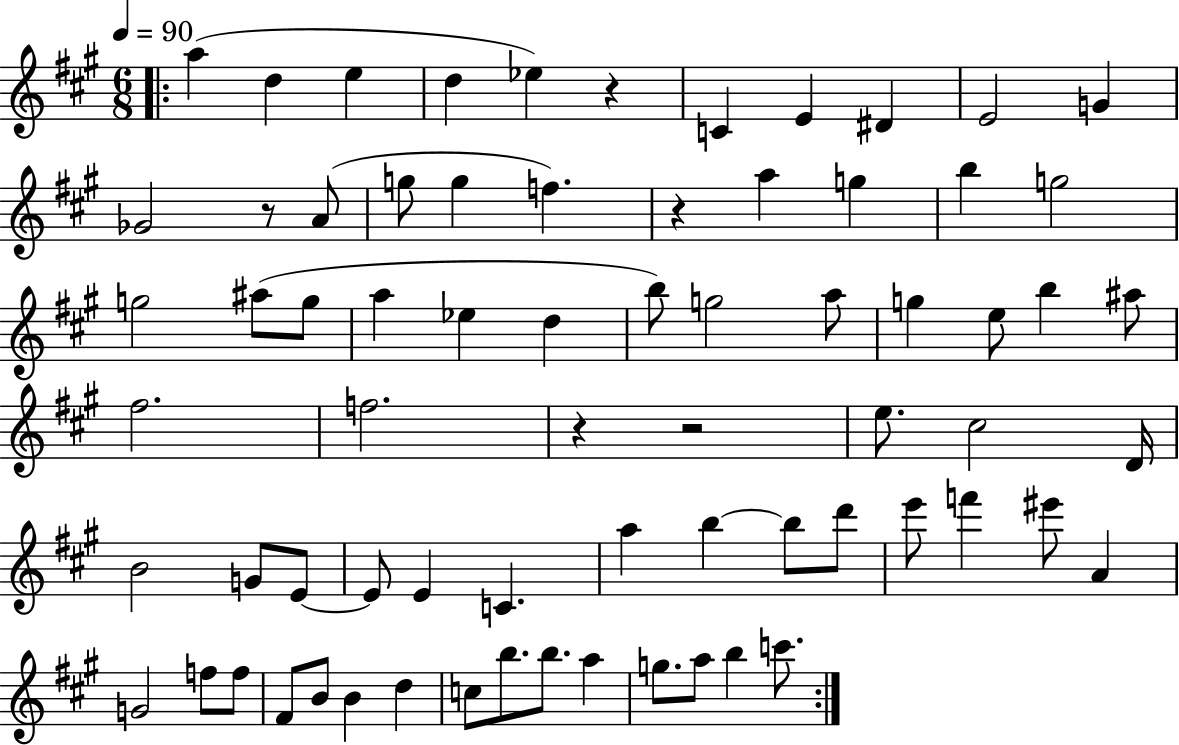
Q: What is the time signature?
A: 6/8